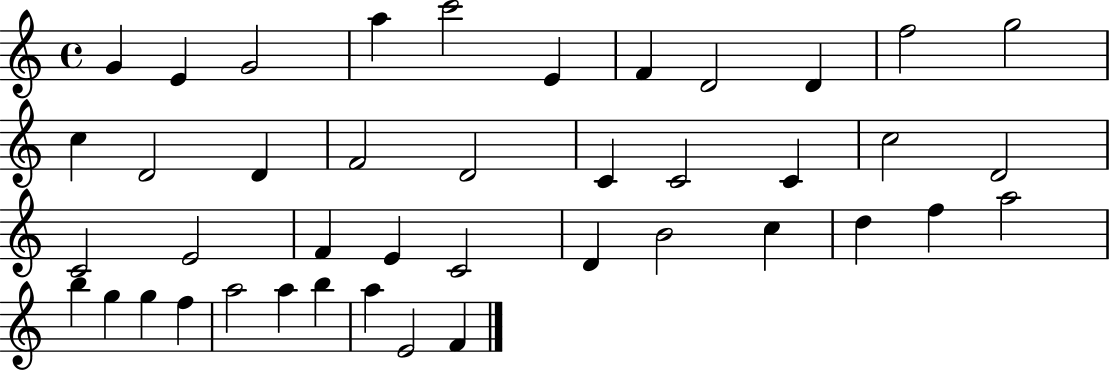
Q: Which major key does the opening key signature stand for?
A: C major